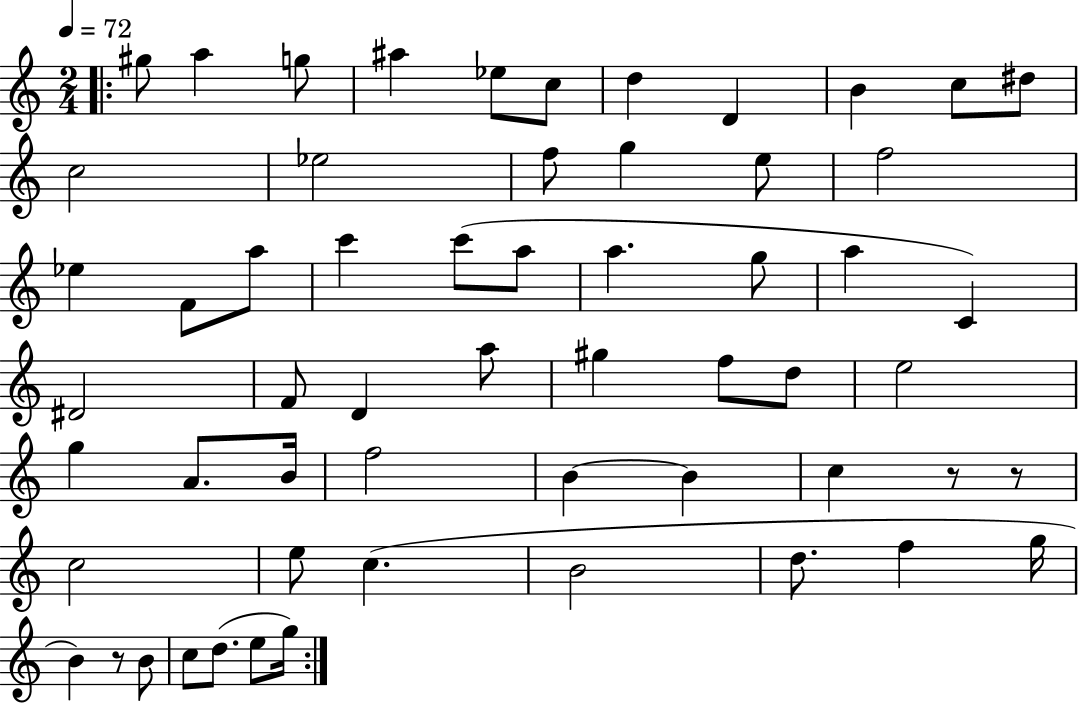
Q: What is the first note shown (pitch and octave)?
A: G#5